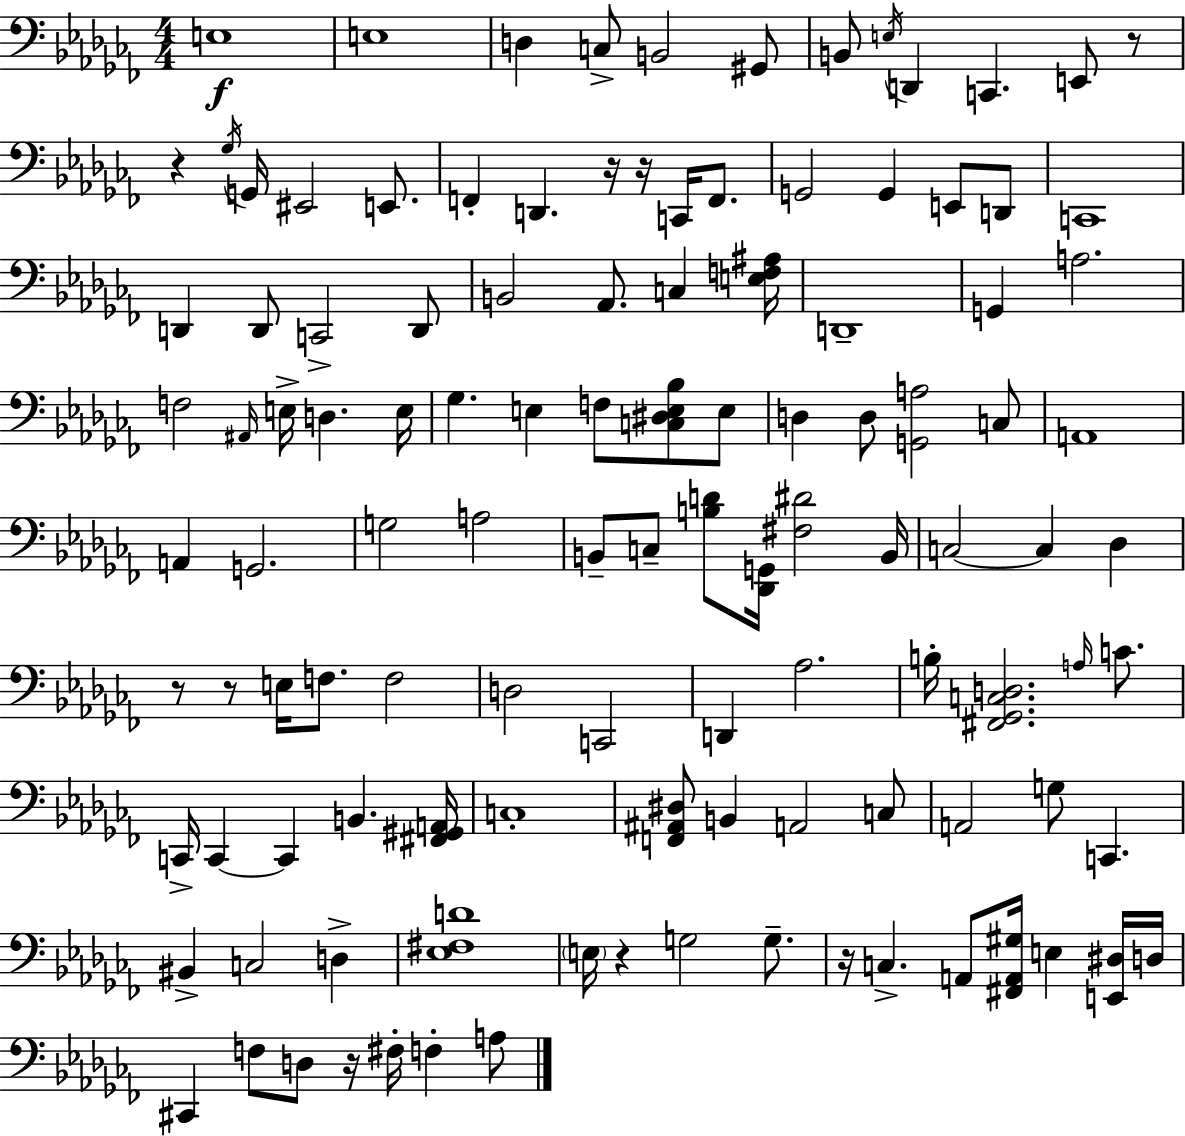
X:1
T:
M:4/4
L:1/8
K:Abm clef=bass
!f!=E,8 | =E,8 | =D,2 !accent!=C, =B,,4 ^G,, | =B,, {/=E,/2} =D,,2 =C,,3 =E,, z |
z2 {/G,/2} =G,,/2 ^E,,4 =E,,3/2 | .=F,,2 =D,,3 z/2 z/2 =C,,/2 =F,,3/2 | =G,,4 =G,,2 =E,, =D,, | =C,,8 |
=D,,2 =D,, !accent!=C,,4 =D,, | =B,,4 A,,3/2 =C,2 [=E,=F,^A,]/2 | !tenuto!=D,,8 | =G,,2 =A,6 |
=F,4 {^A,,/2} !accent!=E,/2 =D,3 =E,/2 | G,3 =E,2 =F, [=C,^D,=E,B,] =E, | =D,2 =D, [=G,,=A,]4 =C, | =A,,8 |
=A,,2 =G,,6 | =G,4 =A,4 | !tenuto!=B,, !tenuto!=C, [=B,=D] [_D,,=G,,]/2 [^F,^D]4 =B,,/2 | =C,4- =C,2 D,2 |
z z =E,/2 =F,3/2 =F,4 | =D,4 =C,,4 | =D,,2 A,6 | .=B,/2 [^F,,G,,=C,=D,]6 {=A,/2} =C3/2 |
!accent!=C,,/2 =C,,2- =C,,2 =B,,3 [^F,,^G,,=A,,]/2 | .=C,8 | [=F,,^A,,^D,] =B,,2 =A,,4 =C, | =A,,4 =G, =C,,3 |
!accent!^B,,2 =C,4 !accent!=D,2 | [E,^F,=D]8 | =E,/2 z2 =G,4 !tenuto!=G,3/2 | z/2 !accent!=C,3 =A,, [^F,,=A,,^G,]/2 =E,2 [=E,,^D,]/2 =D,/2 |
^C,,2 =F, =D, z/2 .^F,/2 .=F,2 =A, |]